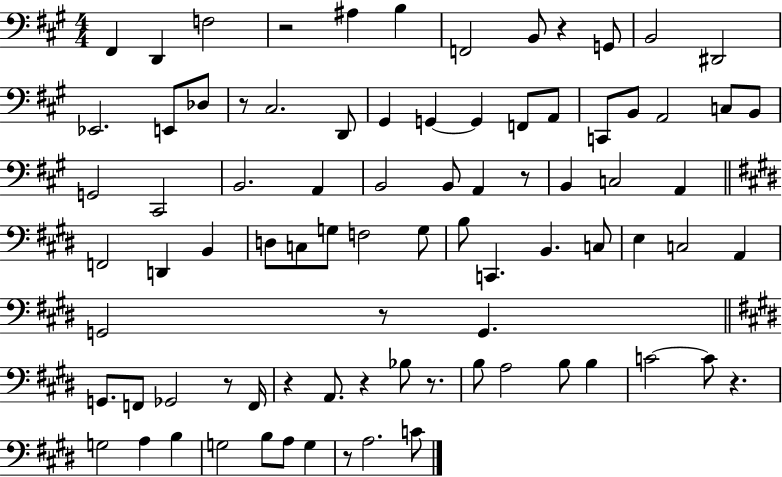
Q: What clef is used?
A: bass